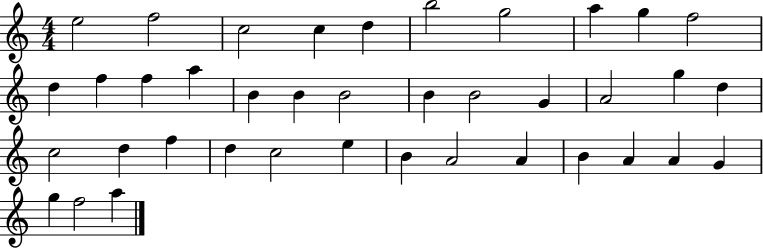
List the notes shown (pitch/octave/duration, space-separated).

E5/h F5/h C5/h C5/q D5/q B5/h G5/h A5/q G5/q F5/h D5/q F5/q F5/q A5/q B4/q B4/q B4/h B4/q B4/h G4/q A4/h G5/q D5/q C5/h D5/q F5/q D5/q C5/h E5/q B4/q A4/h A4/q B4/q A4/q A4/q G4/q G5/q F5/h A5/q